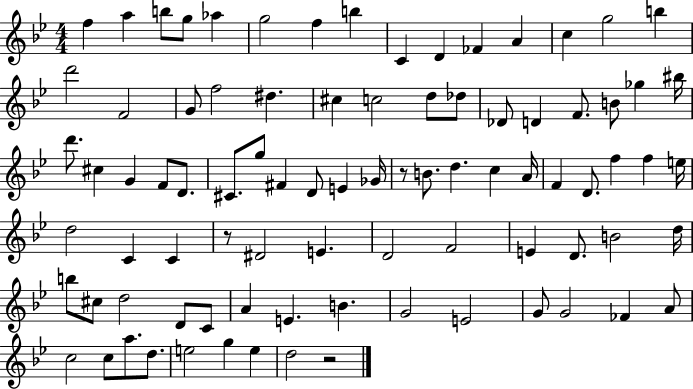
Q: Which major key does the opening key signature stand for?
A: Bb major